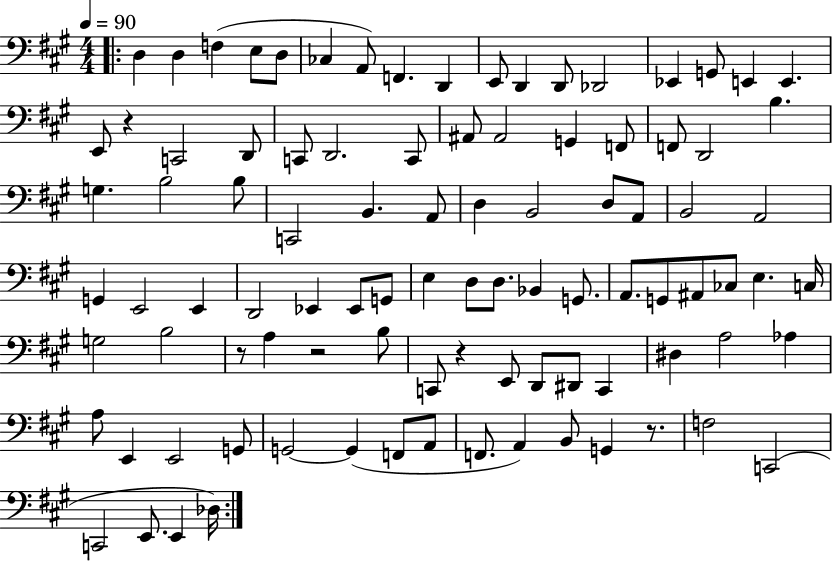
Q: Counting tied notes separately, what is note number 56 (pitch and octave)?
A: G2